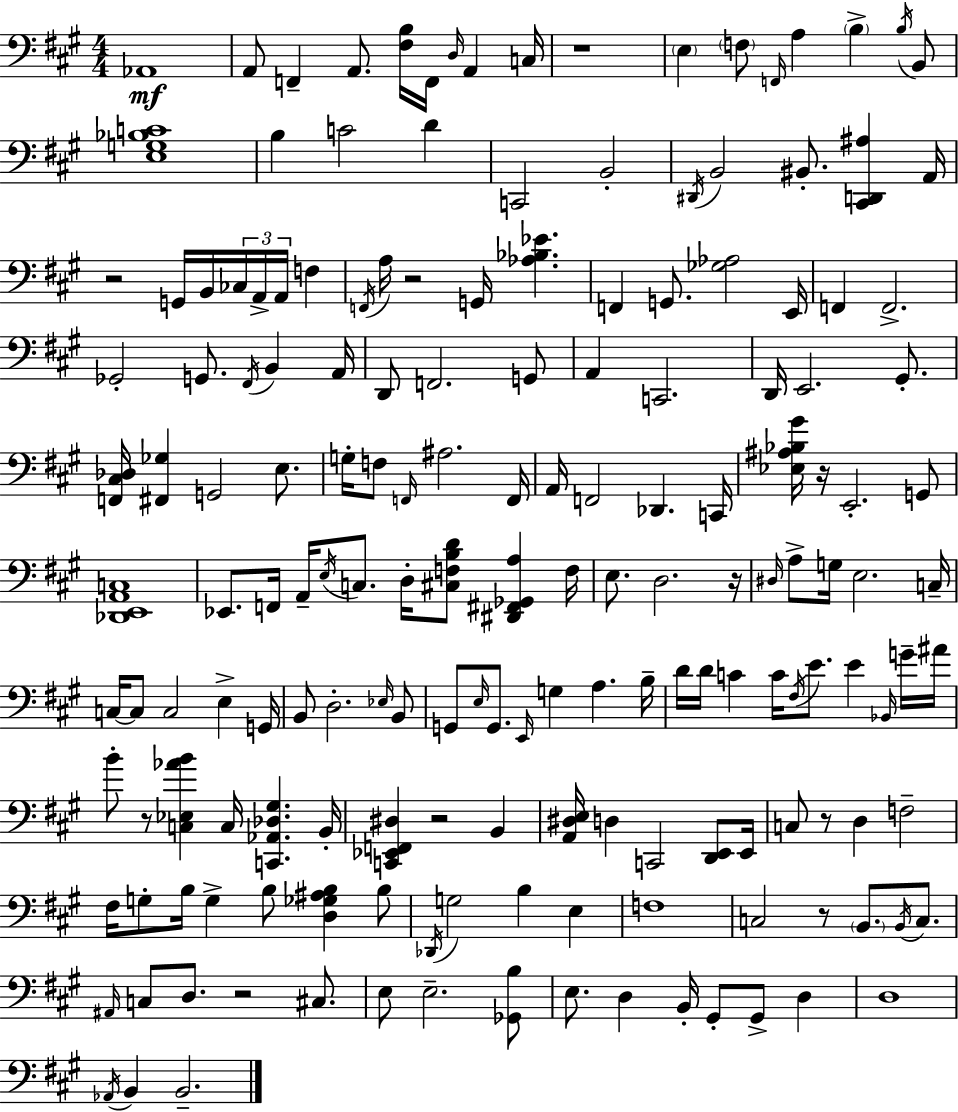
Ab2/w A2/e F2/q A2/e. [F#3,B3]/s F2/s {D3/s} A2/q C3/s R/w E3/q F3/e {F2/s} A3/q B3/q {B3/s} B2/e [E3,G3,Bb3,C4]/w B3/q C4/h D4/q C2/h B2/h {D#2/s} B2/h B#2/e. [C#2,D2,A#3]/q A2/s R/h G2/s B2/s 3(Cb3/s A2/s A2/s) F3/q {F2/s} A3/s R/h G2/s [Ab3,Bb3,Eb4]/q. F2/q G2/e. [Gb3,Ab3]/h E2/s F2/q F2/h. Gb2/h G2/e. {F#2/s} B2/q A2/s D2/e F2/h. G2/e A2/q C2/h. D2/s E2/h. G#2/e. [F2,C#3,Db3]/s [F#2,Gb3]/q G2/h E3/e. G3/s F3/e {F2/s} A#3/h. F2/s A2/s F2/h Db2/q. C2/s [Eb3,A#3,Bb3,G#4]/s R/s E2/h. G2/e [Db2,E2,A2,C3]/w Eb2/e. F2/s A2/s {E3/s} C3/e. D3/s [C#3,F3,B3,D4]/e [D#2,F#2,Gb2,A3]/q F3/s E3/e. D3/h. R/s {D#3/s} A3/e G3/s E3/h. C3/s C3/s C3/e C3/h E3/q G2/s B2/e D3/h. {Eb3/s} B2/e G2/e {E3/s} G2/e. {E2/s} G3/q A3/q. B3/s D4/s D4/s C4/q C4/s {F#3/s} E4/e. E4/q {Bb2/s} G4/s A#4/s B4/e R/e [C3,Eb3,Ab4,B4]/q C3/s [C2,Ab2,Db3,G#3]/q. B2/s [C2,Eb2,F2,D#3]/q R/h B2/q [A2,D#3,E3]/s D3/q C2/h [D2,E2]/e E2/s C3/e R/e D3/q F3/h F#3/s G3/e B3/s G3/q B3/e [D3,Gb3,A#3,B3]/q B3/e {Db2/s} G3/h B3/q E3/q F3/w C3/h R/e B2/e. {B2/s} C3/e. {A#2/s} C3/e D3/e. R/h C#3/e. E3/e E3/h. [Gb2,B3]/e E3/e. D3/q B2/s G#2/e G#2/e D3/q D3/w {Ab2/s} B2/q B2/h.